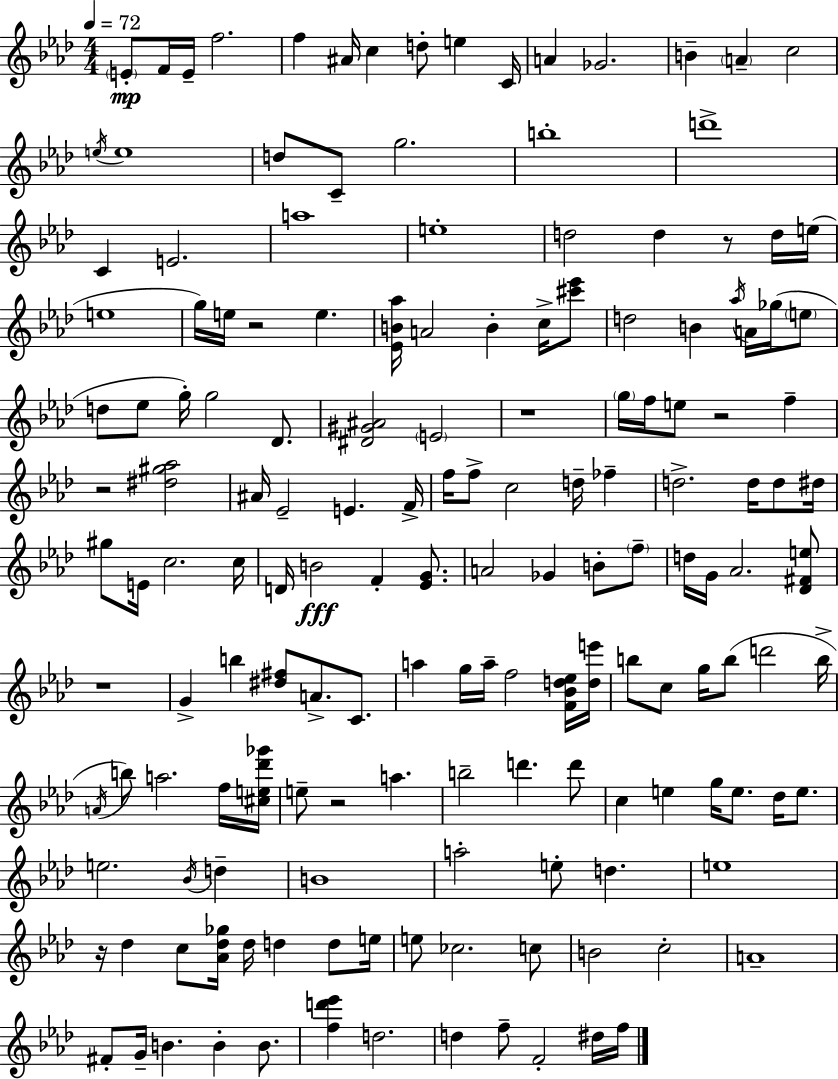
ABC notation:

X:1
T:
M:4/4
L:1/8
Q:1/4=72
K:Ab
!mp!.=E F/2 !tenuto!=E/2 f6 | f2 ^A/2 c2 .=d =e2 C/2 | =A2 _G6 | !tenuto!=B2 !tenuto!=A2 c4 |
{/=e/2} =e8 | =d !tenuto!C g6 | .=b8 | !accent!=d'8 |
C2 =E6 | =a8 | .=e8 | =d4 =d2 z =d/2 (=e/2 |
=e8 | g/2) =e/2 z4 =e3 | [E=Ba]/2 =A4 .=B2 !accent!c/2 [^c'e'] | =d4 =B2 {/a/2} =A/2 (_g/2 =e |
=d e .g/2) g4 _D3/2 | [^D^G^A]4 =E4 | z8 | g/2 f/2 =e z4 !tenuto!f2 |
z4 [^d^ga]4 | ^A/2 !tenuto!E4 =E3 !accent!F/2 | f/2 !accent!f c4 !tenuto!=d/2 !tenuto!_f2 | !accent!=d6 =d/2 =d ^d/2 |
^g =E/2 c6 c/2 | =D/2 !fff!=B4 .F2 [EG]3/2 | =A4 _G2 .=B !tenuto!f | =d/2 G/2 A6 [_D^F=e] |
z8 | !accent!G2 =b2 [^d^f] !accent!=A3/2 C3/2 | =a2 g/2 !tenuto!=a/2 f4 [FB=de]/2 [=d=e']/2 | =b c g/2 (=b =d'4 !accent!=b/2 |
{/=A/2} =b) =a6 f/2 [^c=ed'_g']/2 | !tenuto!=e z4 =a3 | !tenuto!=b4 =d'3 =d' | c2 =e2 g/2 =e3/2 d/2 =e3/2 |
=e6 {/B/2} !tenuto!=d2 | =B8 | .=a4 .=e =d3 | =e8 |
z/2 d2 c [Ad_g]/2 d/2 =d2 =d =e/2 | =e _c6 =c | =B4 .c4 | !tenuto!=A8 |
.^F !tenuto!G/2 =B3 .=B2 =B3/2 | [f=d'e']2 =d6 | =d2 !tenuto!f .F4 ^d/2 f/2 |]